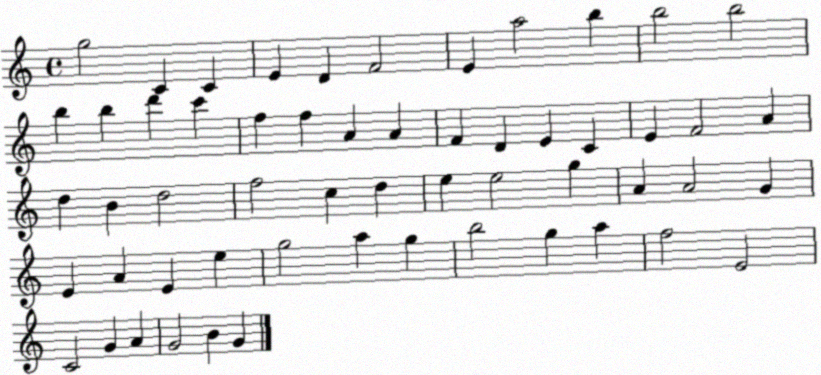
X:1
T:
M:C
L:1/8
K:C
g4 C2 C2 | E2 D2 F4 | E2 a4 b2 | b4 b4 |
b2 b2 d'2 c'2 | f2 f2 A2 A2 | F2 D2 E2 C2 | E2 F4 A2 |
d2 B2 d4 | f4 c2 d2 | e2 e4 g2 | A2 A4 G2 |
E2 A2 E2 e2 | g4 a2 g2 | b4 g2 a2 | f4 E4 |
C4 G2 A2 | G4 B2 G2 |]